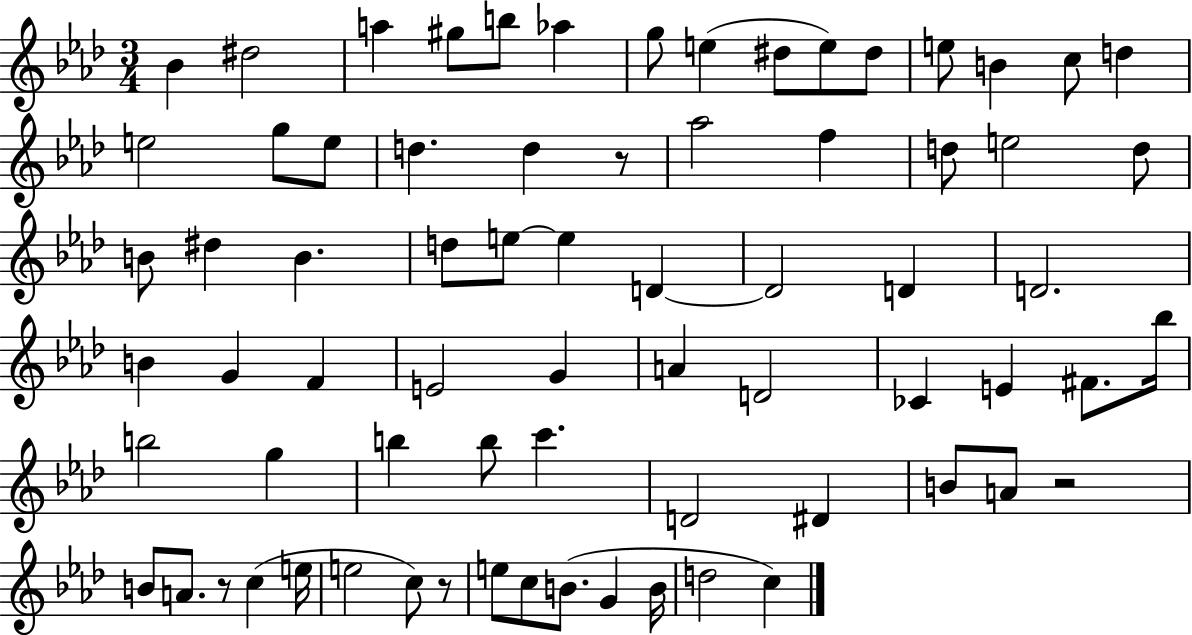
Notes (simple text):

Bb4/q D#5/h A5/q G#5/e B5/e Ab5/q G5/e E5/q D#5/e E5/e D#5/e E5/e B4/q C5/e D5/q E5/h G5/e E5/e D5/q. D5/q R/e Ab5/h F5/q D5/e E5/h D5/e B4/e D#5/q B4/q. D5/e E5/e E5/q D4/q D4/h D4/q D4/h. B4/q G4/q F4/q E4/h G4/q A4/q D4/h Cb4/q E4/q F#4/e. Bb5/s B5/h G5/q B5/q B5/e C6/q. D4/h D#4/q B4/e A4/e R/h B4/e A4/e. R/e C5/q E5/s E5/h C5/e R/e E5/e C5/e B4/e. G4/q B4/s D5/h C5/q